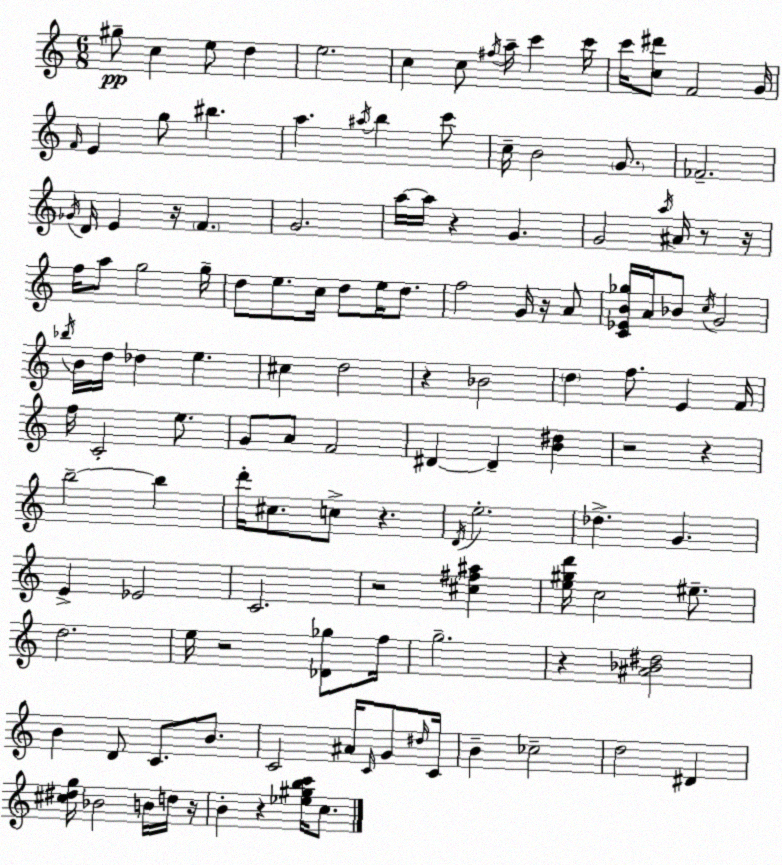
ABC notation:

X:1
T:
M:6/8
L:1/8
K:Am
!pp!!tenuto!^g c2 e d2 | e6 | c2 c {/^f/2} !tenuto!a/2 c'2 c'/2 | c'/2 [c^d'] F4 G/2 |
{F/2} E2 g ^b3 | a3 {/^a/2} b2 c' | !tenuto!c/2 B4 G3/2 | !tenuto!_F6 |
{/_G/2} D/2 E2 z/2 F3 | G6 | a/2- a/2 z2 G3 | G4 {/a/2} ^A/2 z z/2 |
f/2 a g4 !tenuto!g/2 | d e3/2 c/2 d e/2 d3/2 | f4 G/2 z/2 A | [C_EB_g]/2 A/2 _B {/c/2} =G4 |
{/_b/2} =B/2 d/2 _d2 e3 | ^c2 d4 | z2 _B4 | d2 f3/2 E2 F/2 |
f/2 .C4 e3/2 | G A F4 | ^D2- !tenuto!^D2 [B^d]2 | z4 z2 |
!tenuto!b4- b2 | .d'/2 ^c3/2 !accent!=c z3 | {/D/2} .e6 | !accent!_d3 G3 |
!accent!E2 _E4 | C6 | z4 [^c^f^a]2 | [e^gd']/2 c4 !tenuto!^e3/2 |
d6 | e/2 z4 [_D_g] f/2 | !tenuto!g6 | z2 [^A_B^d]4 |
B2 D C3/2 B3/2 | C4 ^A/2 {C/2} G {^d/2} C/2 | !tenuto!B2 !tenuto!_c4 | d4 ^D2 |
[^c^dg]/2 _B4 =B/2 =d/2 z/2 | .B2 z2 [_e^gbc']/2 c3/2 |]